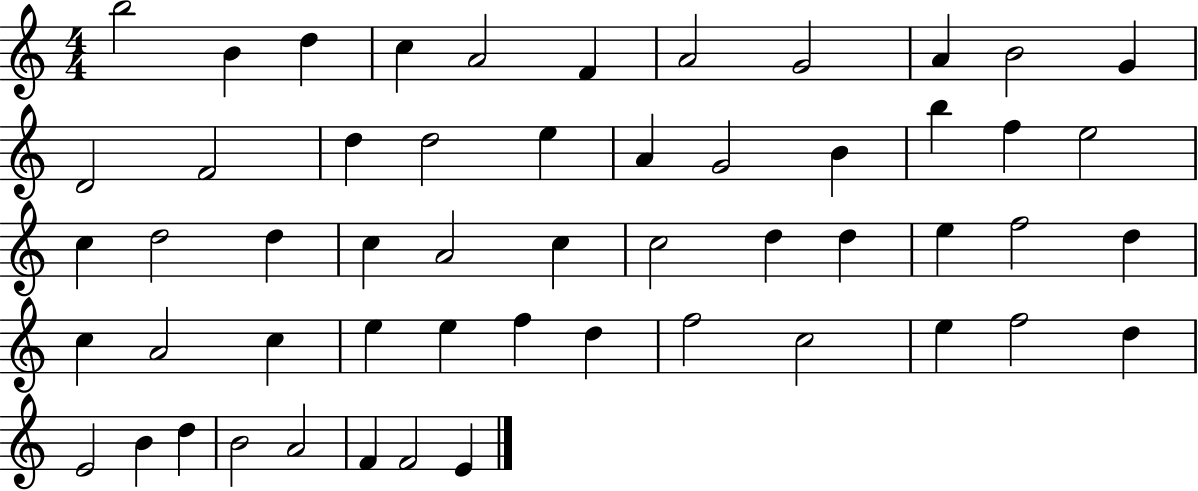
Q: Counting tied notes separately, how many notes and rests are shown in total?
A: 54